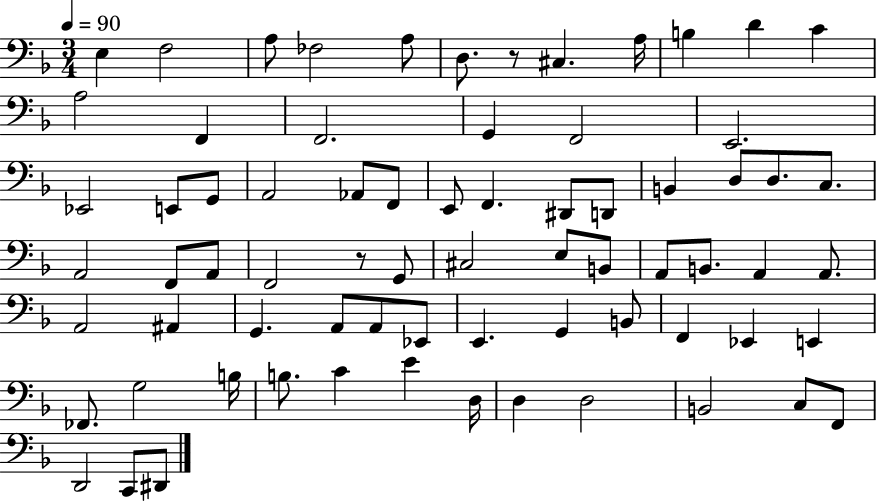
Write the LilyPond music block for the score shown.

{
  \clef bass
  \numericTimeSignature
  \time 3/4
  \key f \major
  \tempo 4 = 90
  e4 f2 | a8 fes2 a8 | d8. r8 cis4. a16 | b4 d'4 c'4 | \break a2 f,4 | f,2. | g,4 f,2 | e,2. | \break ees,2 e,8 g,8 | a,2 aes,8 f,8 | e,8 f,4. dis,8 d,8 | b,4 d8 d8. c8. | \break a,2 f,8 a,8 | f,2 r8 g,8 | cis2 e8 b,8 | a,8 b,8. a,4 a,8. | \break a,2 ais,4 | g,4. a,8 a,8 ees,8 | e,4. g,4 b,8 | f,4 ees,4 e,4 | \break fes,8. g2 b16 | b8. c'4 e'4 d16 | d4 d2 | b,2 c8 f,8 | \break d,2 c,8 dis,8 | \bar "|."
}